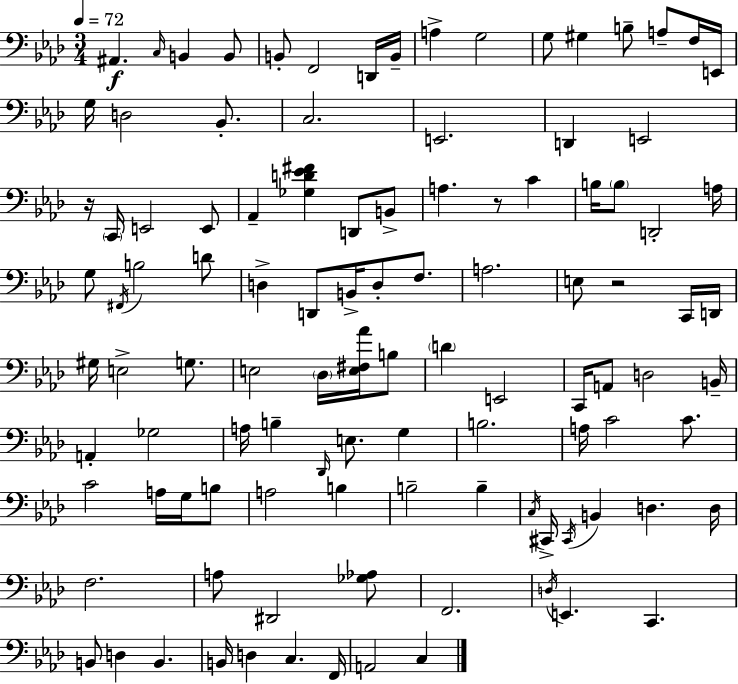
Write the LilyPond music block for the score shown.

{
  \clef bass
  \numericTimeSignature
  \time 3/4
  \key aes \major
  \tempo 4 = 72
  ais,4.\f \grace { c16 } b,4 b,8 | b,8-. f,2 d,16 b,16-- | a4-> g2 | g8 gis4 b8-- a8-- f16 e,16 | \break g16 d2 bes,8.-. | c2. | e,2. | d,4 e,2 | \break r16 \parenthesize c,16 e,2 e,8 | aes,4-- <ges d' ees' fis'>4 d,8 b,8-> | a4. r8 c'4 | b16 \parenthesize b8 d,2-. a16 | \break g8 \acciaccatura { fis,16 } b2 d'8 | d4-> d,8 b,16-> d8-. f8. | a2. | e8 r2 c,16 d,16 | \break gis16 e2-> g8. | e2 \parenthesize des16 <e fis aes'>16 b8 | \parenthesize d'4 e,2 | c,16 a,8 d2 b,16-- | \break a,4-. ges2 | a16 b4-- \grace { des,16 } e8. g4 | b2. | a16 c'2 c'8. | \break c'2 a16 g16 b8 | a2 b4 | b2-- b4-- | \acciaccatura { c16 } cis,16-> \acciaccatura { cis,16 } b,4 d4. d16 | \break f2. | a8 dis,2 <ges aes>8 | f,2. | \acciaccatura { d16 } e,4. c,4. | \break b,8 d4 b,4. | b,16 d4 c4. f,16 | a,2 c4 | \bar "|."
}